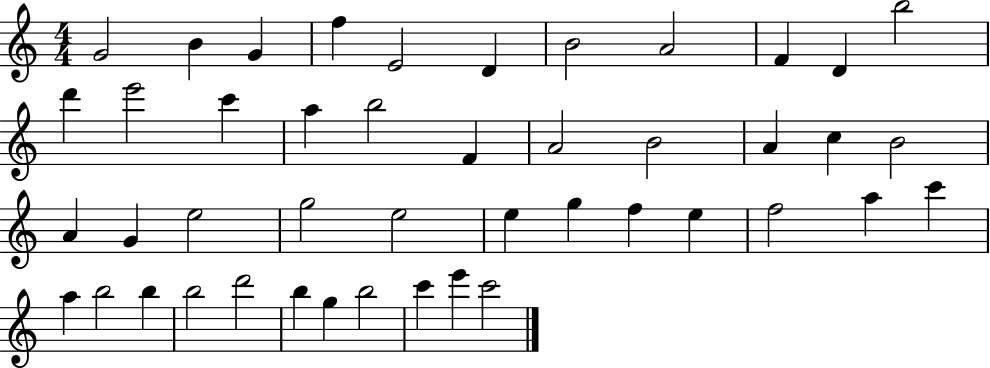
G4/h B4/q G4/q F5/q E4/h D4/q B4/h A4/h F4/q D4/q B5/h D6/q E6/h C6/q A5/q B5/h F4/q A4/h B4/h A4/q C5/q B4/h A4/q G4/q E5/h G5/h E5/h E5/q G5/q F5/q E5/q F5/h A5/q C6/q A5/q B5/h B5/q B5/h D6/h B5/q G5/q B5/h C6/q E6/q C6/h